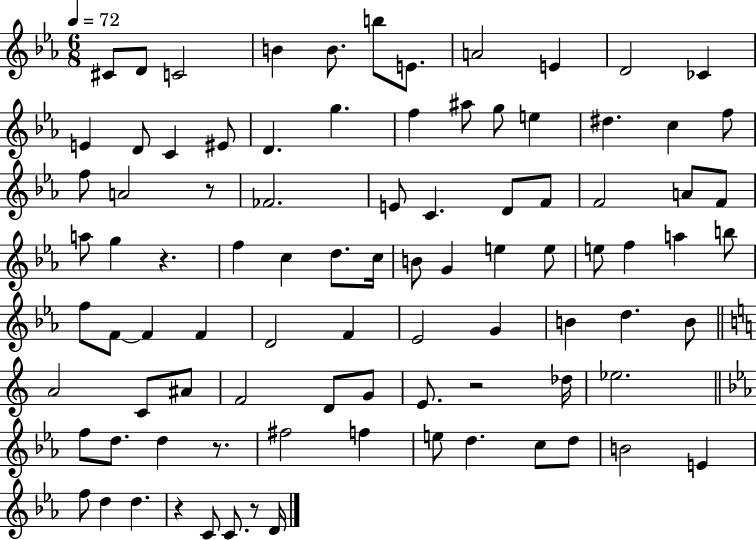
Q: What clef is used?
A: treble